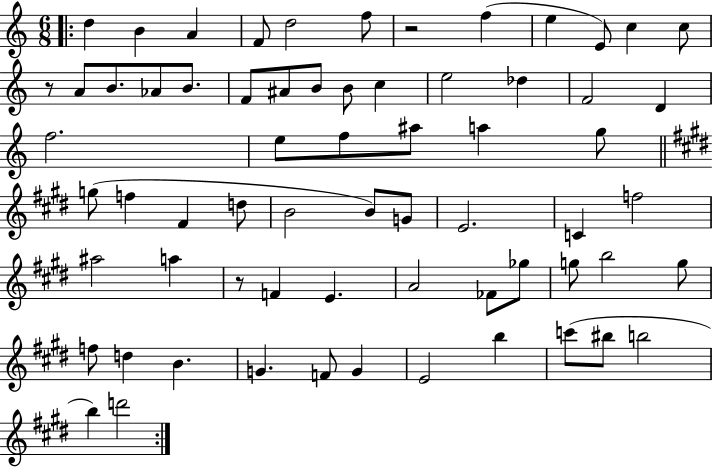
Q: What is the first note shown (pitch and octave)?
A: D5